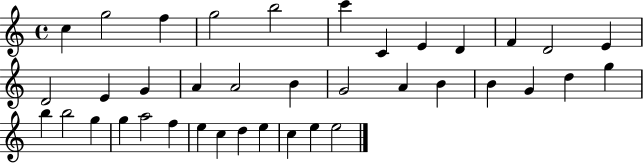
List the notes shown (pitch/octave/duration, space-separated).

C5/q G5/h F5/q G5/h B5/h C6/q C4/q E4/q D4/q F4/q D4/h E4/q D4/h E4/q G4/q A4/q A4/h B4/q G4/h A4/q B4/q B4/q G4/q D5/q G5/q B5/q B5/h G5/q G5/q A5/h F5/q E5/q C5/q D5/q E5/q C5/q E5/q E5/h